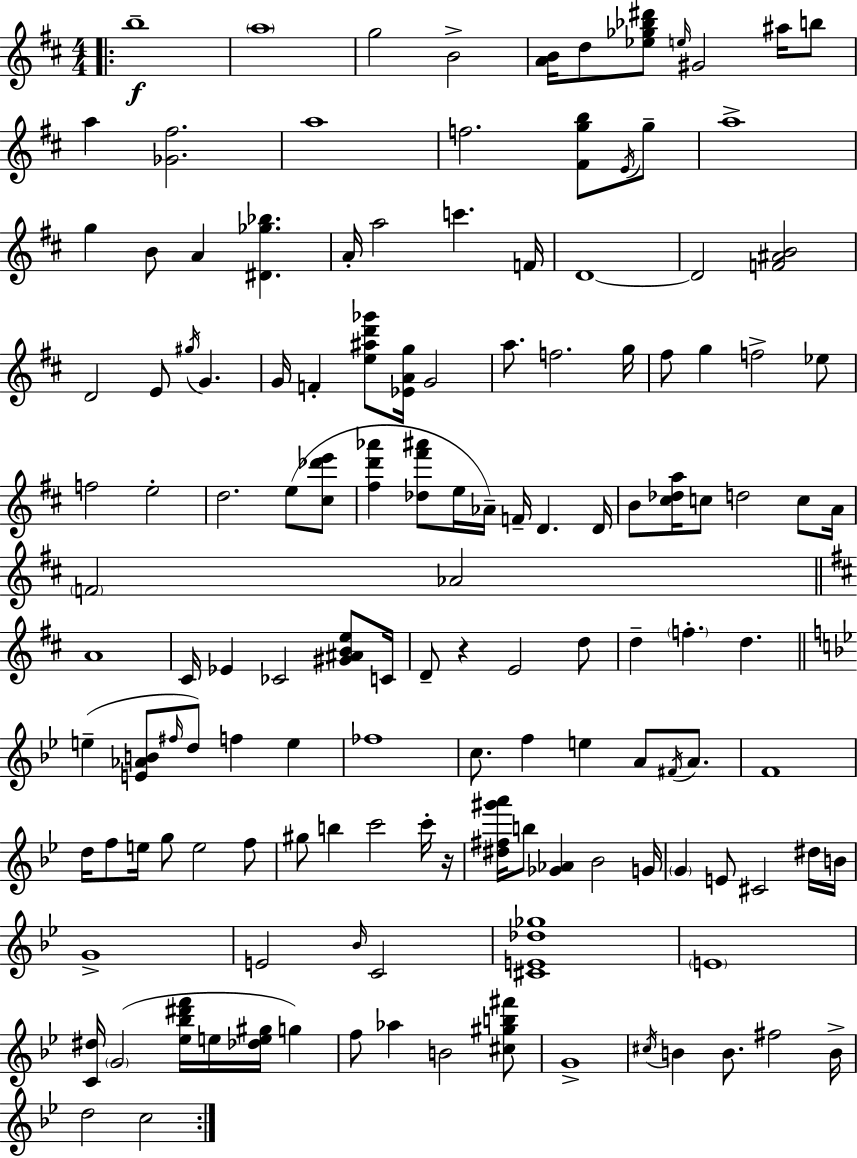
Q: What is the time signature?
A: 4/4